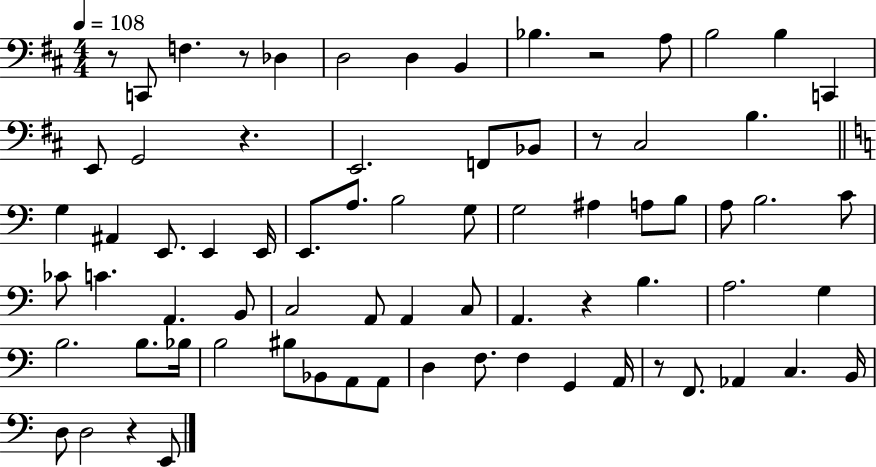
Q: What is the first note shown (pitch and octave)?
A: C2